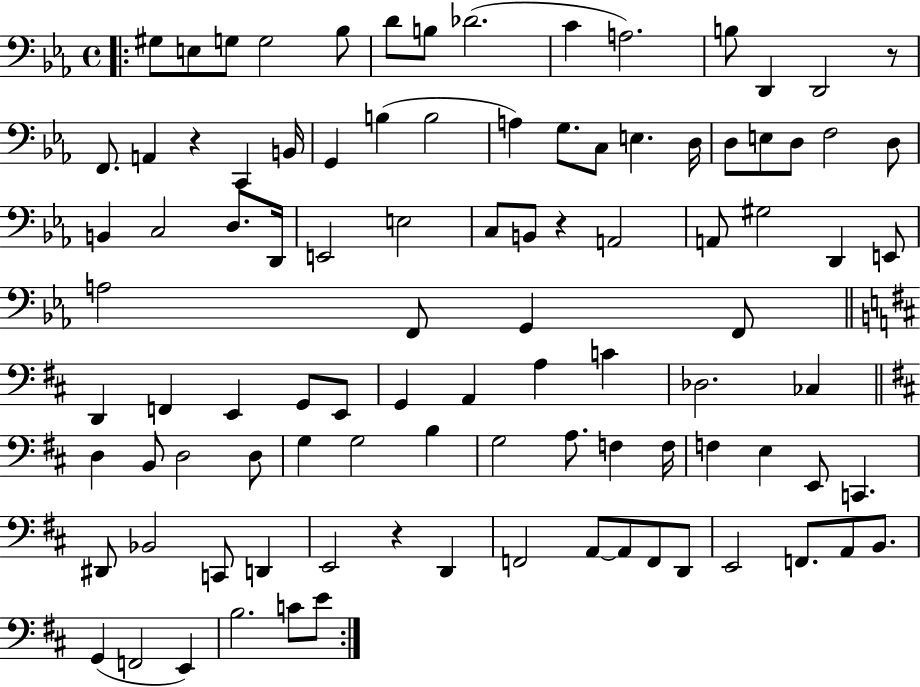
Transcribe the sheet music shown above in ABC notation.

X:1
T:
M:C
L:1/8
K:Eb clef=bass
|: ^G, =E, =G, =G,4 B, | D =B, (_D6 | C2 =A,6) | =B, D,,2 D,,4 z |
F,,3/2 =A,,2 z2 C,,2 =B,,/2 | G,,2 (=B,2 =B,4 | =A,2) G,3/2 C, =E,3 D,/2 | D, =E, D, F,4 D, |
=B,,2 C,4 D,3/2 D,,/2 | =E,,4 =E,4 | C, =B,, z2 =A,,4 | =A,, ^G,4 D,,2 =E,, |
=A,4 F,, G,,2 F,, ||
K:Bm clef=bass
D,,2 =F,,2 E,,2 G,, E,, | G,,2 A,,2 A,2 =C2 | _D,6 _C,2 ||
K:Bm clef=bass
D,2 B,, D,4 D, | G,2 G,4 B,2 | G,4 A,3/2 =F,2 =F,/2 | =F,2 E,2 E,, =C,,3 |
^D,, _B,,4 =C,, =D,,2 | E,,4 z2 D,,2 | =F,,4 A,,- A,, =F,, D,, | E,,4 =F,,3/2 A,, B,,3/2 |
(G,,2 =F,,4 E,,2) | B,6 =C E :|